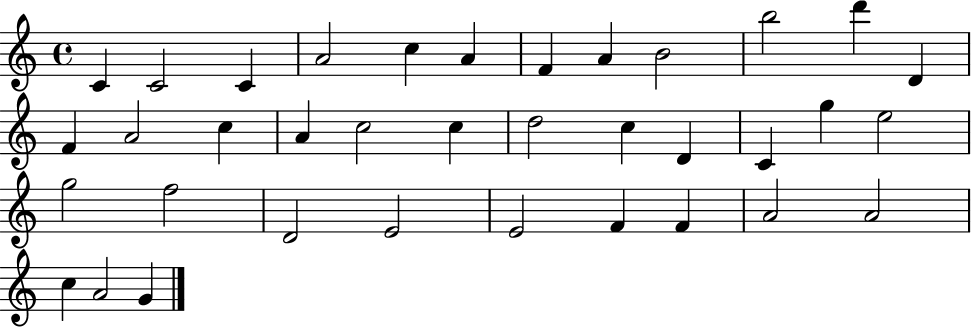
C4/q C4/h C4/q A4/h C5/q A4/q F4/q A4/q B4/h B5/h D6/q D4/q F4/q A4/h C5/q A4/q C5/h C5/q D5/h C5/q D4/q C4/q G5/q E5/h G5/h F5/h D4/h E4/h E4/h F4/q F4/q A4/h A4/h C5/q A4/h G4/q